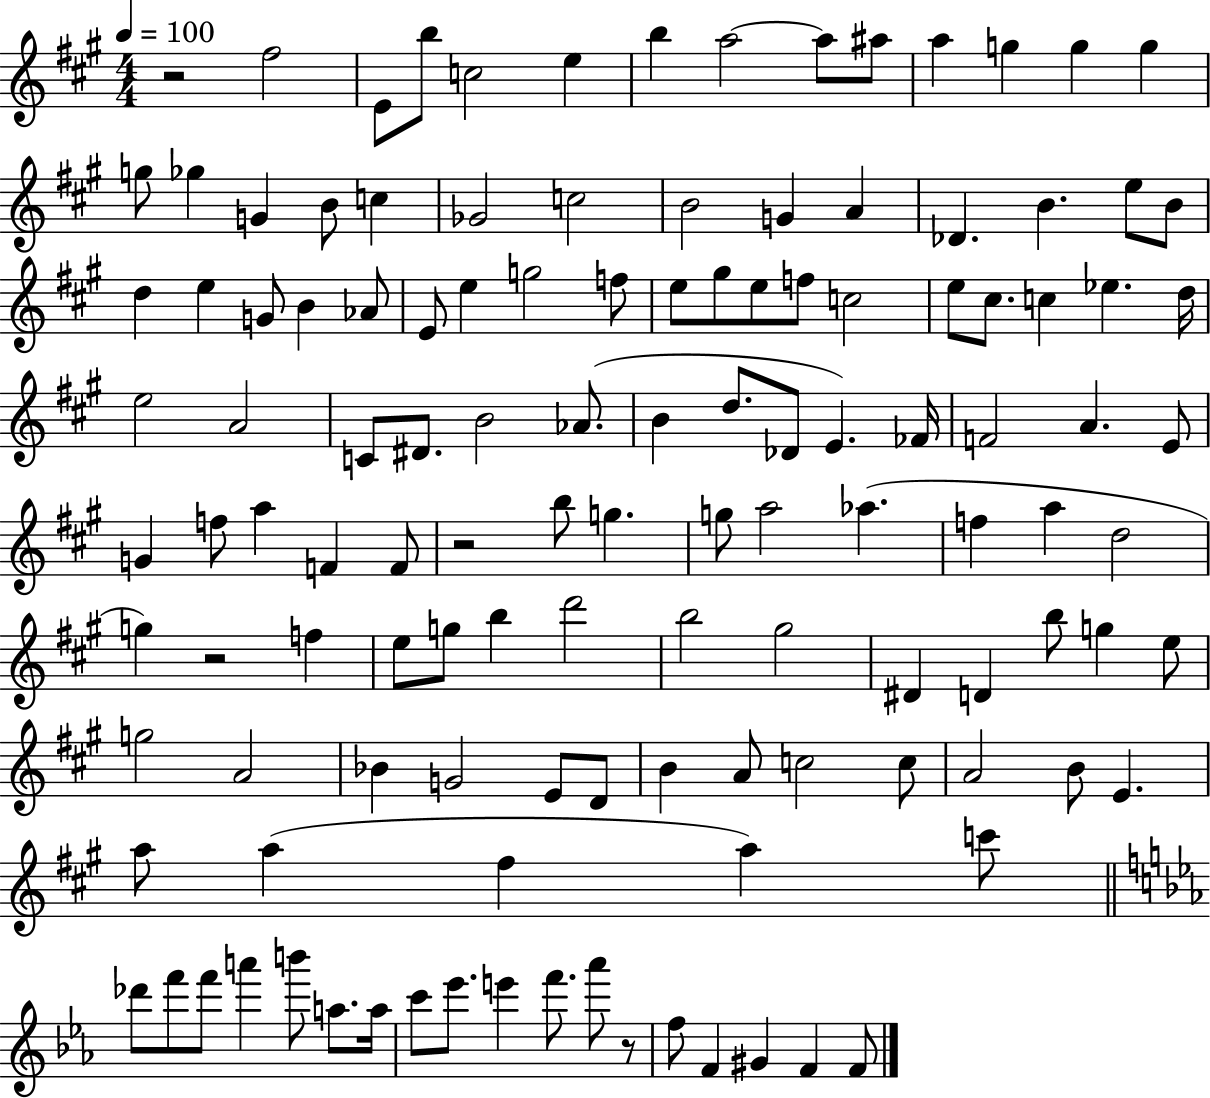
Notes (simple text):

R/h F#5/h E4/e B5/e C5/h E5/q B5/q A5/h A5/e A#5/e A5/q G5/q G5/q G5/q G5/e Gb5/q G4/q B4/e C5/q Gb4/h C5/h B4/h G4/q A4/q Db4/q. B4/q. E5/e B4/e D5/q E5/q G4/e B4/q Ab4/e E4/e E5/q G5/h F5/e E5/e G#5/e E5/e F5/e C5/h E5/e C#5/e. C5/q Eb5/q. D5/s E5/h A4/h C4/e D#4/e. B4/h Ab4/e. B4/q D5/e. Db4/e E4/q. Fb4/s F4/h A4/q. E4/e G4/q F5/e A5/q F4/q F4/e R/h B5/e G5/q. G5/e A5/h Ab5/q. F5/q A5/q D5/h G5/q R/h F5/q E5/e G5/e B5/q D6/h B5/h G#5/h D#4/q D4/q B5/e G5/q E5/e G5/h A4/h Bb4/q G4/h E4/e D4/e B4/q A4/e C5/h C5/e A4/h B4/e E4/q. A5/e A5/q F#5/q A5/q C6/e Db6/e F6/e F6/e A6/q B6/e A5/e. A5/s C6/e Eb6/e. E6/q F6/e. Ab6/e R/e F5/e F4/q G#4/q F4/q F4/e